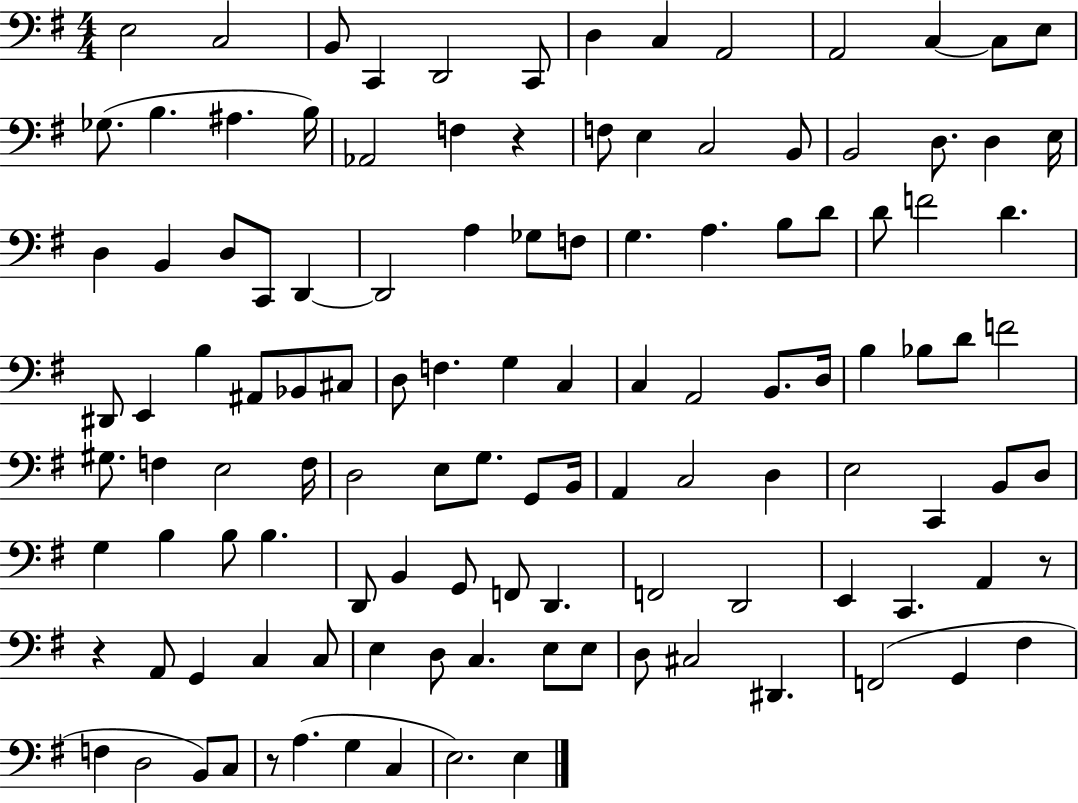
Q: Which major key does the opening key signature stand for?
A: G major